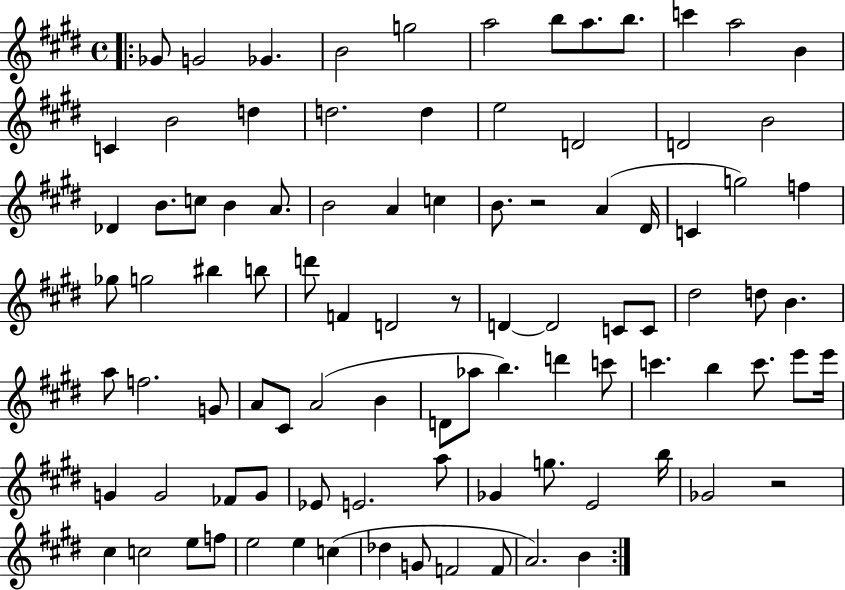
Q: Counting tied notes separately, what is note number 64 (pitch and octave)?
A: C6